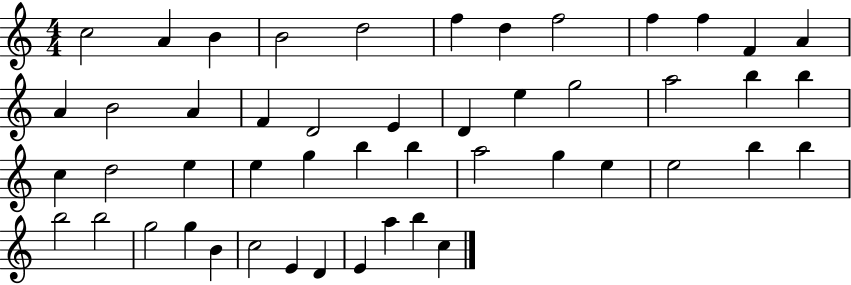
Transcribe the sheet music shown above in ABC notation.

X:1
T:
M:4/4
L:1/8
K:C
c4 A2 B2 | B4 d4 | f2 d2 f4 | f2 f2 F2 A2 |
A2 B4 A2 | F2 D4 E2 | D2 e2 g4 | a4 b2 b2 |
c2 d4 e2 | e2 g2 b2 b2 | a4 g2 e2 | e4 b2 b2 |
b4 b4 | g4 g2 B2 | c4 E2 D2 | E2 a2 b2 c2 |]